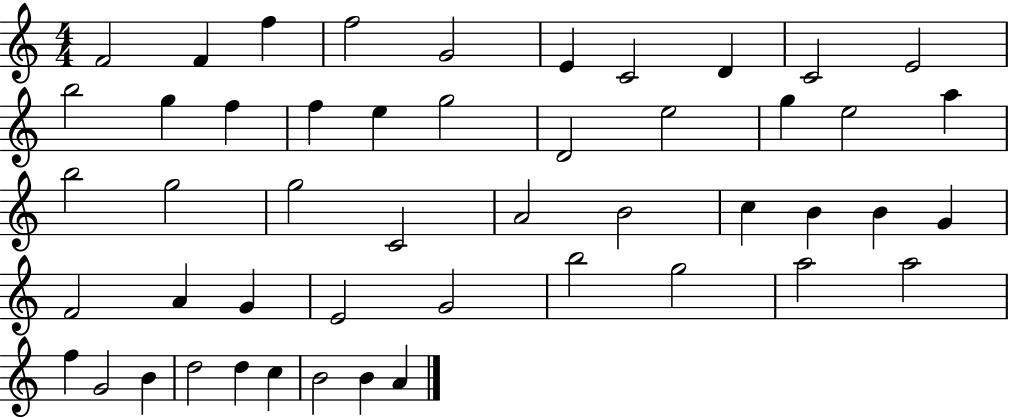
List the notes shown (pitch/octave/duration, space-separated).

F4/h F4/q F5/q F5/h G4/h E4/q C4/h D4/q C4/h E4/h B5/h G5/q F5/q F5/q E5/q G5/h D4/h E5/h G5/q E5/h A5/q B5/h G5/h G5/h C4/h A4/h B4/h C5/q B4/q B4/q G4/q F4/h A4/q G4/q E4/h G4/h B5/h G5/h A5/h A5/h F5/q G4/h B4/q D5/h D5/q C5/q B4/h B4/q A4/q